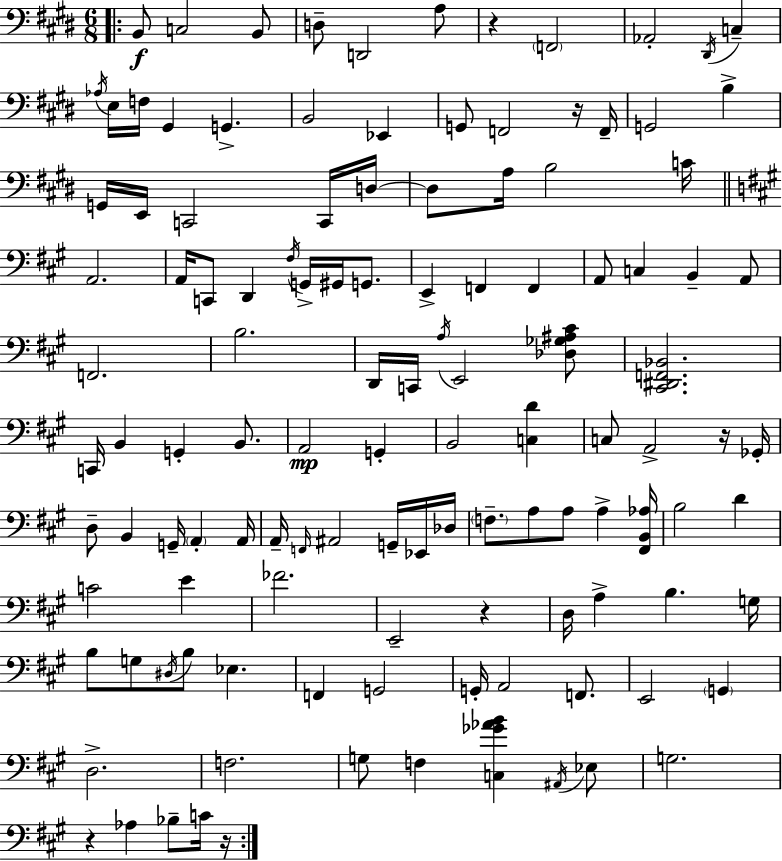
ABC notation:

X:1
T:
M:6/8
L:1/8
K:E clef=bass
|: !f!B,, =C,4 B,, | !tenuto!=D, =D,,4 A, | z2 =F,,4 | ._A,,4 {/D,,/2} !tenuto!=C,2 |
{/_A,/2} E,/2 =F,/2 G,,2 !accent!=G,,3 | B,,4 _E,,2 | =G,, =F,,4 z/2 !tenuto!=F,,/2 | =G,,4 !accent!B,2 |
=G,,/2 E,,/2 =C,,4 =C,,/2 =D,/2- | =D, A,/2 B,4 =C/2 ||
K:A clef=bass
A,,6 | A,,/2 =C,, D,,2 {/F,/2} !accent!=G,,/2 ^G,,/2 =G,,3/2 | !accent!E,,2 =F,,2 =F,,2 | A,, =C,2 !tenuto!B,,2 A,, |
=F,,6 | B,6 | D,,/2 =C,,/2 {/A,/2} E,,4 [_D,_G,^A,^C] | [C,,^D,,=F,,_B,,]6 |
=C,,/2 B,,2 .=G,,2 B,,3/2 | !mp!A,,4 .=G,,2 | B,,4 [=C,D]2 | =C, !accent!A,,4 z/2 ._G,,/2 |
!tenuto!D, B,,2 !tenuto!=G,,/2 .A,,2 A,,/2 | !tenuto!A,,/2 {=F,,/2} ^A,,4 !tenuto!=G,,/2 _E,,/2 _D,/2 | !tenuto!=F,3/2 A, A, !accent!A,2 [^F,,B,,_A,]/2 | B,4 D2 |
=C4 E2 | _F6 | !tenuto!E,,4 z2 | D,/2 !accent!A,2 B,3 =G,/2 |
B, =G, {/^D,/2} B, _E,3 | =F,,2 =G,,4 | .=G,,/2 A,,4 =F,,3/2 | E,,4 =G,,2 |
!accent!D,6 | =F,6 | =G, =F,2 [=C,_G_AB]2 {/^A,,/2} _E, | =G,6 |
z2 _A,2 !tenuto!_B, =C/2 z/2 :|